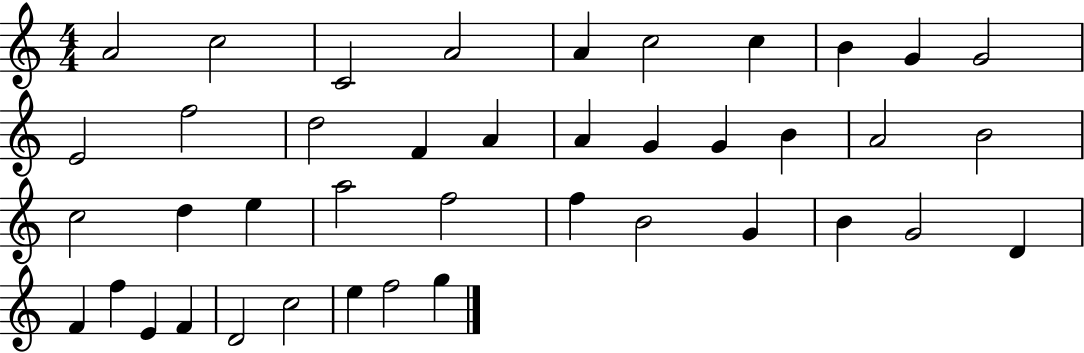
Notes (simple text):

A4/h C5/h C4/h A4/h A4/q C5/h C5/q B4/q G4/q G4/h E4/h F5/h D5/h F4/q A4/q A4/q G4/q G4/q B4/q A4/h B4/h C5/h D5/q E5/q A5/h F5/h F5/q B4/h G4/q B4/q G4/h D4/q F4/q F5/q E4/q F4/q D4/h C5/h E5/q F5/h G5/q